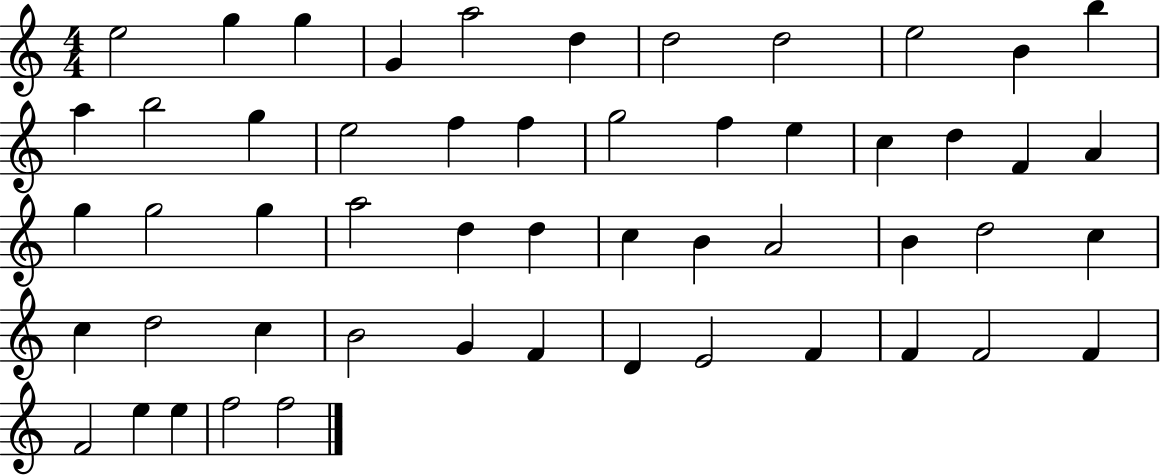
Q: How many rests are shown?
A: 0